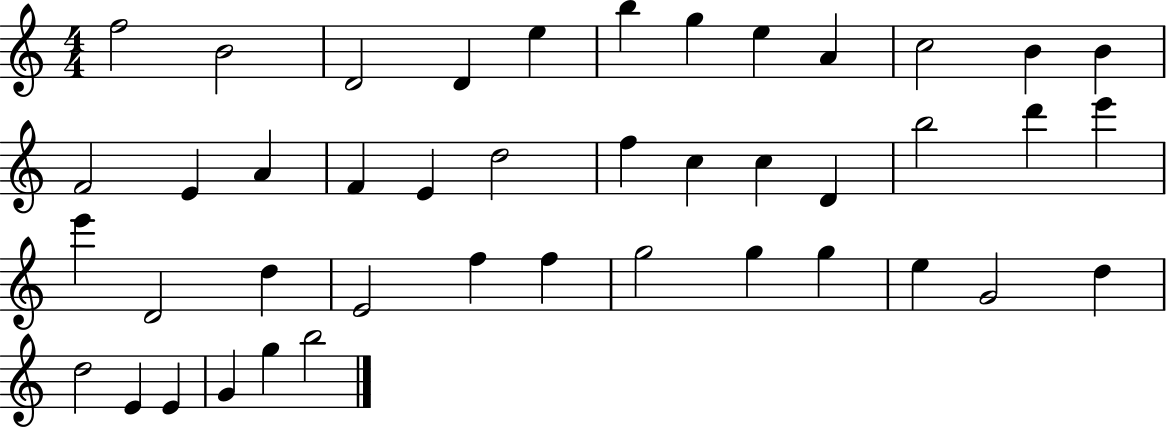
{
  \clef treble
  \numericTimeSignature
  \time 4/4
  \key c \major
  f''2 b'2 | d'2 d'4 e''4 | b''4 g''4 e''4 a'4 | c''2 b'4 b'4 | \break f'2 e'4 a'4 | f'4 e'4 d''2 | f''4 c''4 c''4 d'4 | b''2 d'''4 e'''4 | \break e'''4 d'2 d''4 | e'2 f''4 f''4 | g''2 g''4 g''4 | e''4 g'2 d''4 | \break d''2 e'4 e'4 | g'4 g''4 b''2 | \bar "|."
}